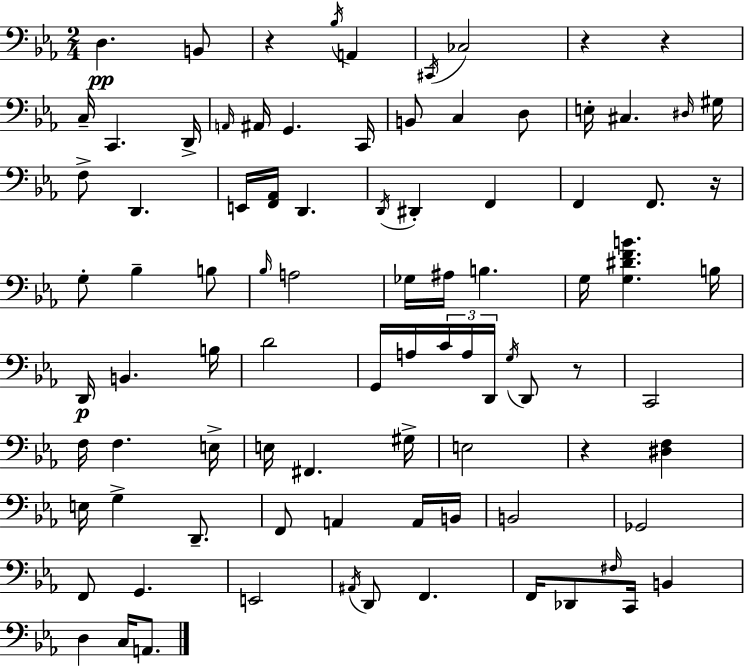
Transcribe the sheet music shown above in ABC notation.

X:1
T:
M:2/4
L:1/8
K:Eb clef=bass
!pp!D,3 =B,, | z2 {/B,/2} =A,,2 | {/^C,,/2} _C,4 | z2 z2 |
!tenuto!C,/2 C,,3 !accent!D,,/2 | {=A,,/2} ^A,,/2 G,,3 C,,/2 | =B,, C,2 D, | .=E,/2 ^C,3 {^D,/2} ^G,/2 |
!accent!F, D,,3 | =E,,/2 [F,,A,,]/2 D,,3 | {/D,,/2} .^D,,2 F,,2 | F,,2 F,,3/2 z/2 |
.G, !tenuto!B,2 =B, | {B,/2} =A,4 | _G,/2 ^A,/2 =B,3 | G,/2 [G,^DF=B]3 =B,/2 |
!p!D,,/2 =B,,3 =B,/2 | D4 | G,,/2 =A,/2 (3C/2 =A,/2 D,,/2 {/G,/2} D,, z | C,,4 |
F,/2 F,3 !accent!=E,/2 | =E,/2 ^F,,3 !accent!^G,/2 | =E,4 | z2 [^D,F,]2 |
=E,/2 !accent!G,2 !tenuto!D,,3/2 | F,, =A,,2 =A,,/2 =B,,/2 | =B,,4 | _G,,4 |
F,, G,,3 | =E,,4 | {/^A,,/2} D,, F,,3 | F,,/2 _D,, {^F,/2} C,,/2 =B,,2 |
D,2 C,/2 =A,,3/2 |]